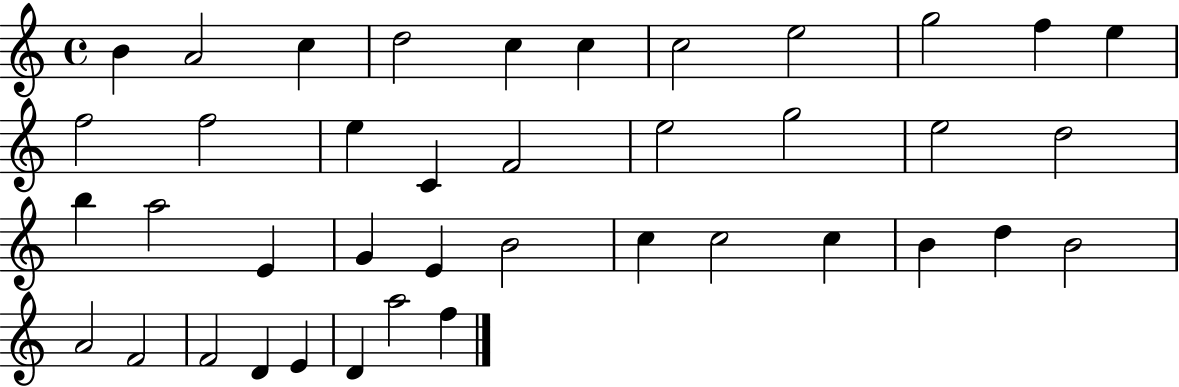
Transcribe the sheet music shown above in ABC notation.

X:1
T:
M:C
L:1/8
K:C
B2 A4 c2 | d4 c2 c2 | c4 e4 | g4 f2 e2 |
f4 f4 | e2 C2 F4 | e4 g4 | e4 d4 |
b2 a4 E2 | G2 E2 B4 | c2 c4 c2 | B2 d2 B4 |
A4 F4 | F4 D2 E2 | D2 a4 f2 |]